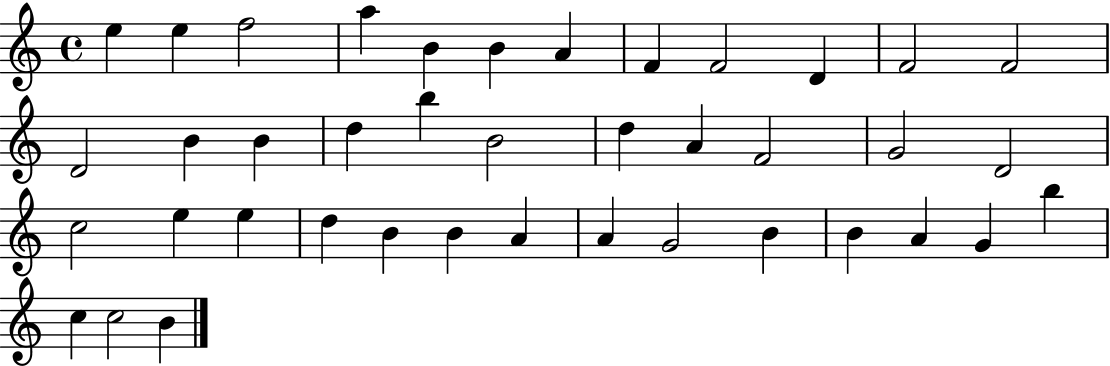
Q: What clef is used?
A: treble